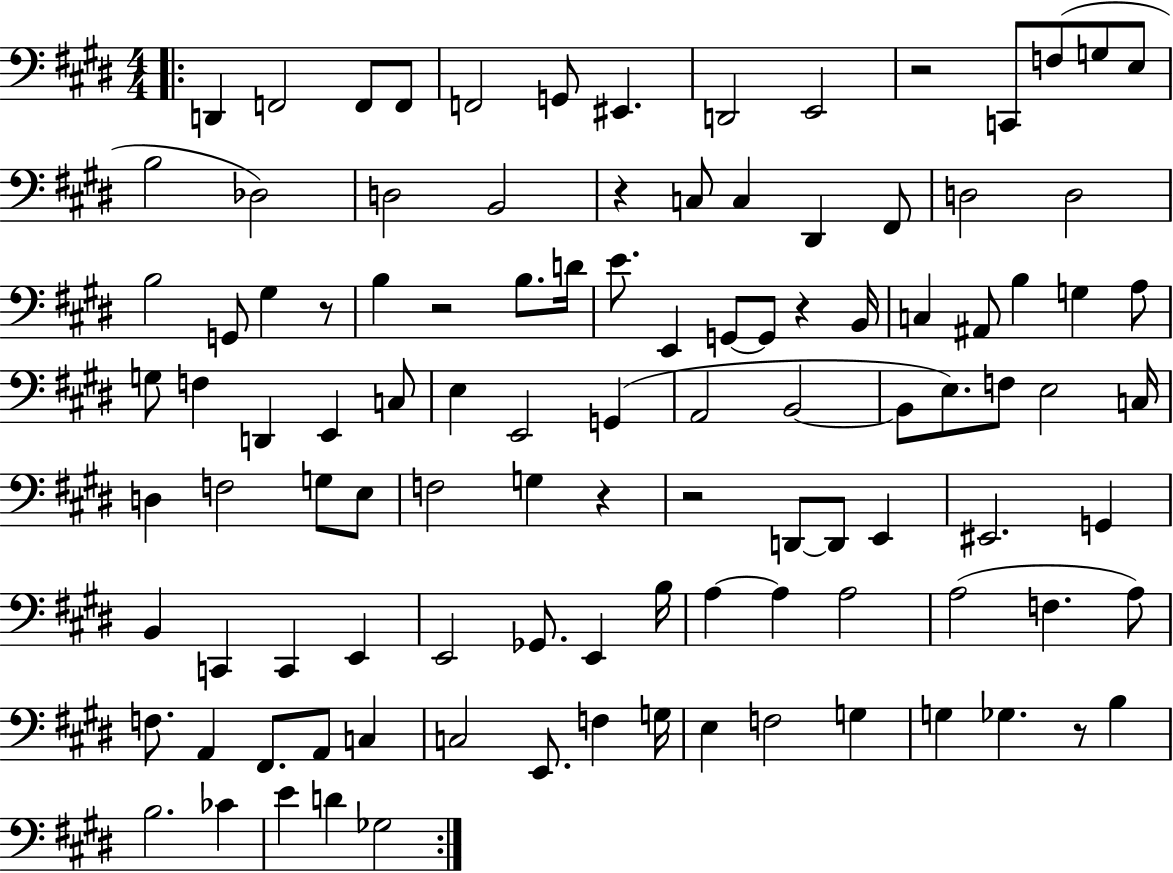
D2/q F2/h F2/e F2/e F2/h G2/e E#2/q. D2/h E2/h R/h C2/e F3/e G3/e E3/e B3/h Db3/h D3/h B2/h R/q C3/e C3/q D#2/q F#2/e D3/h D3/h B3/h G2/e G#3/q R/e B3/q R/h B3/e. D4/s E4/e. E2/q G2/e G2/e R/q B2/s C3/q A#2/e B3/q G3/q A3/e G3/e F3/q D2/q E2/q C3/e E3/q E2/h G2/q A2/h B2/h B2/e E3/e. F3/e E3/h C3/s D3/q F3/h G3/e E3/e F3/h G3/q R/q R/h D2/e D2/e E2/q E#2/h. G2/q B2/q C2/q C2/q E2/q E2/h Gb2/e. E2/q B3/s A3/q A3/q A3/h A3/h F3/q. A3/e F3/e. A2/q F#2/e. A2/e C3/q C3/h E2/e. F3/q G3/s E3/q F3/h G3/q G3/q Gb3/q. R/e B3/q B3/h. Cb4/q E4/q D4/q Gb3/h